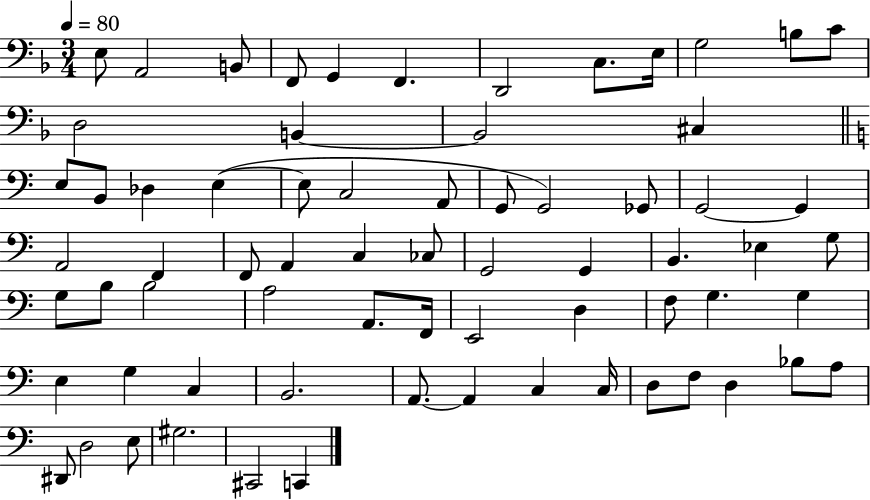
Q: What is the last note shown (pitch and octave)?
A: C2